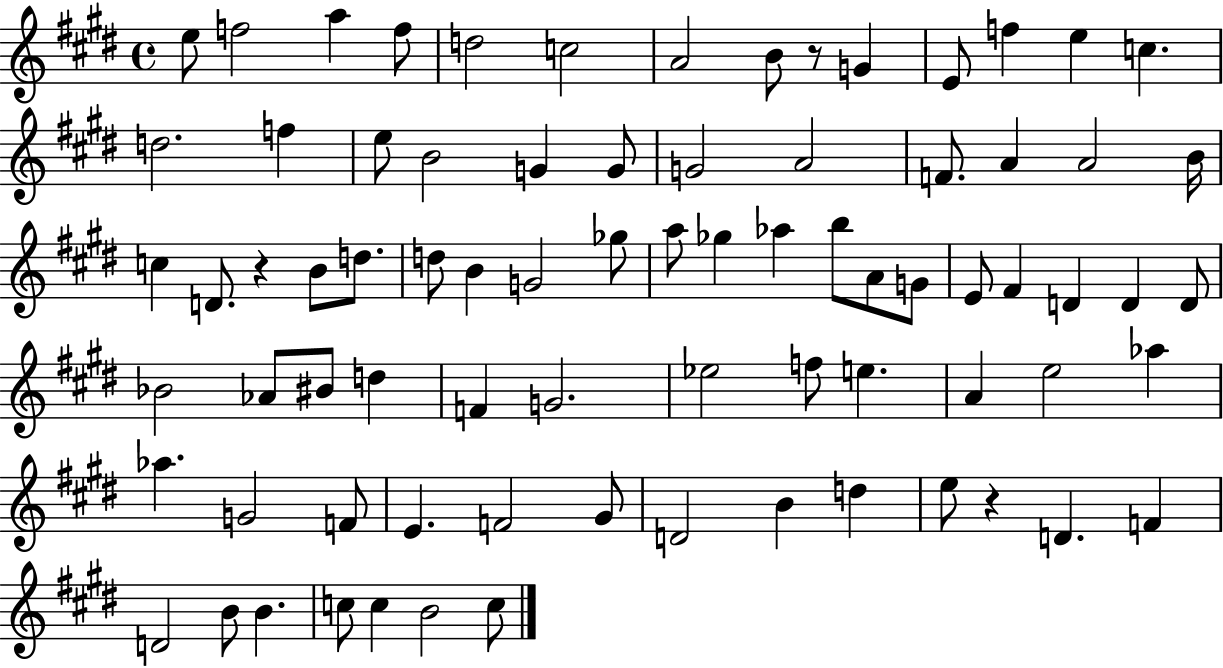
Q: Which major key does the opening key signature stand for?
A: E major